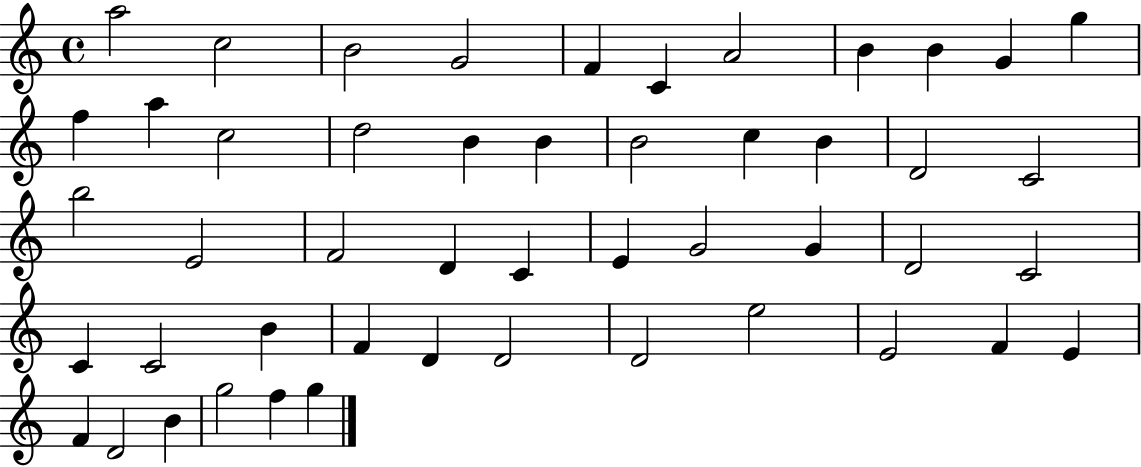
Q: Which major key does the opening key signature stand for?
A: C major